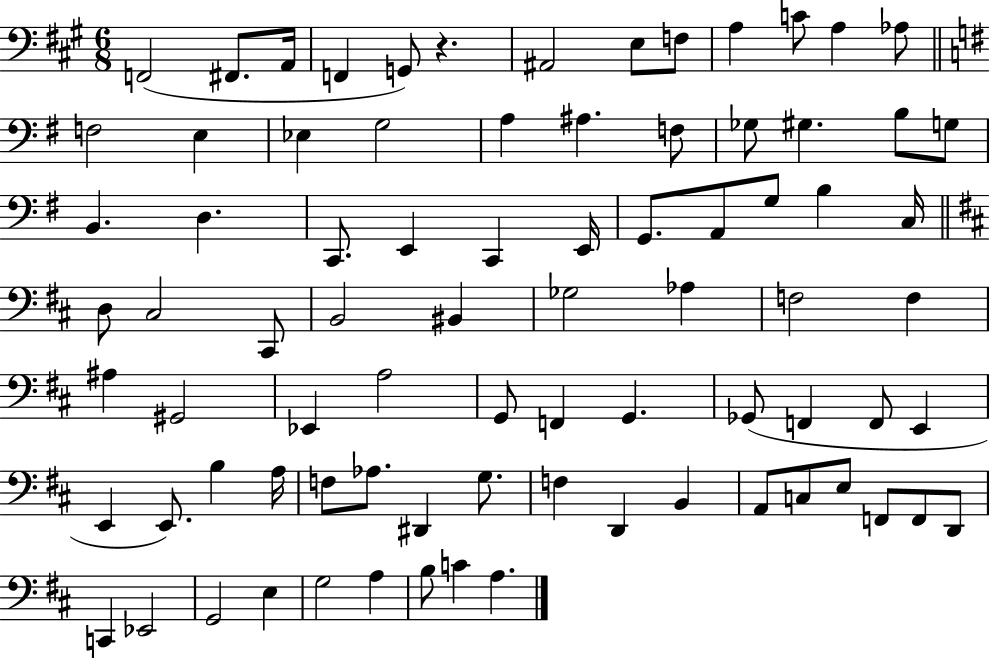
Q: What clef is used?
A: bass